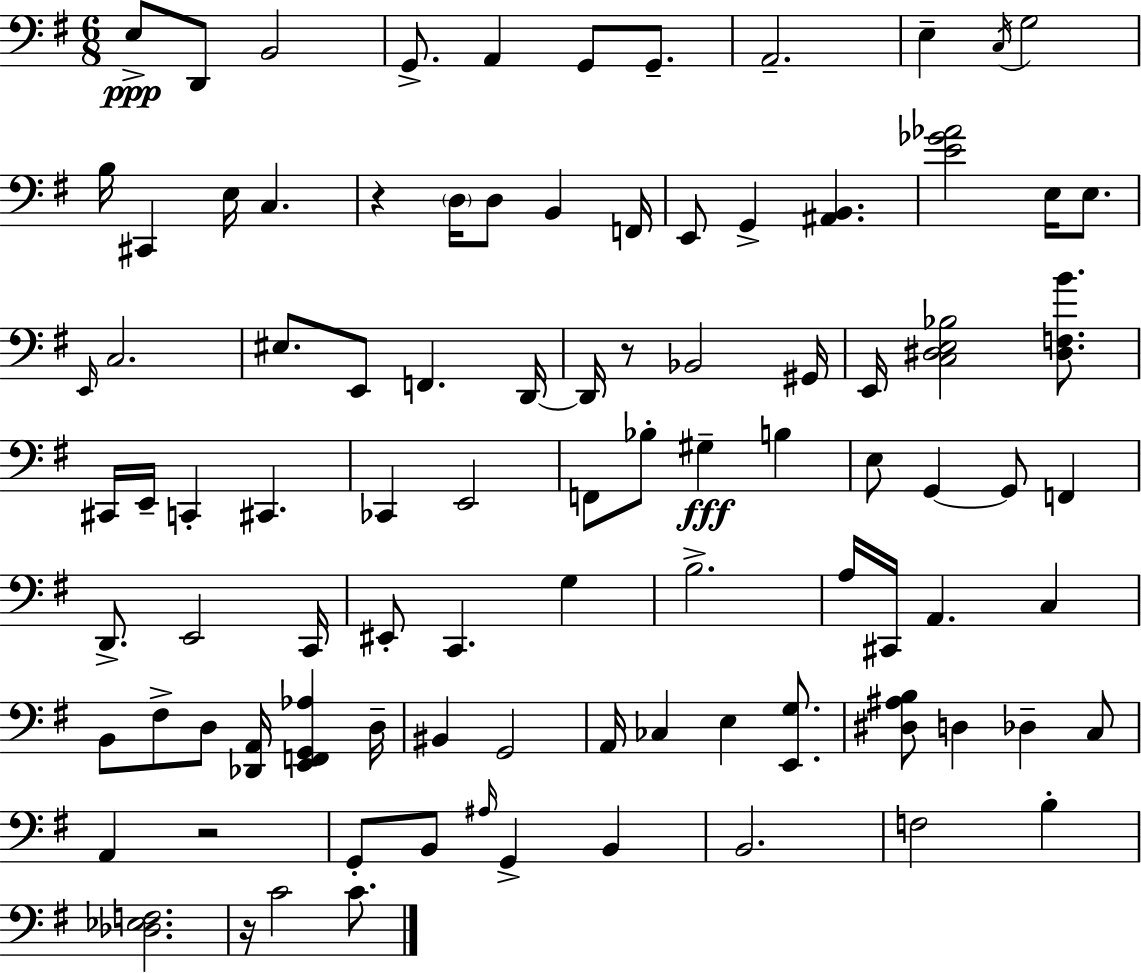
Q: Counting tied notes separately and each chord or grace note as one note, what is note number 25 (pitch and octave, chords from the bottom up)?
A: E3